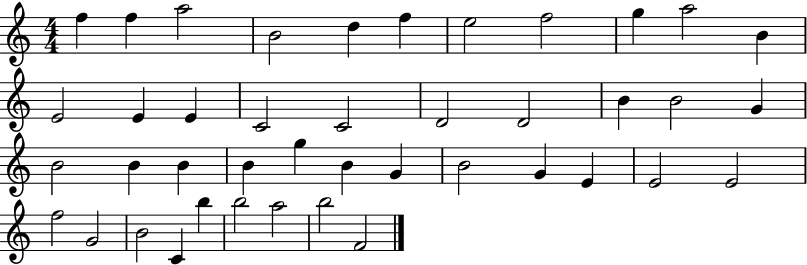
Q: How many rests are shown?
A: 0